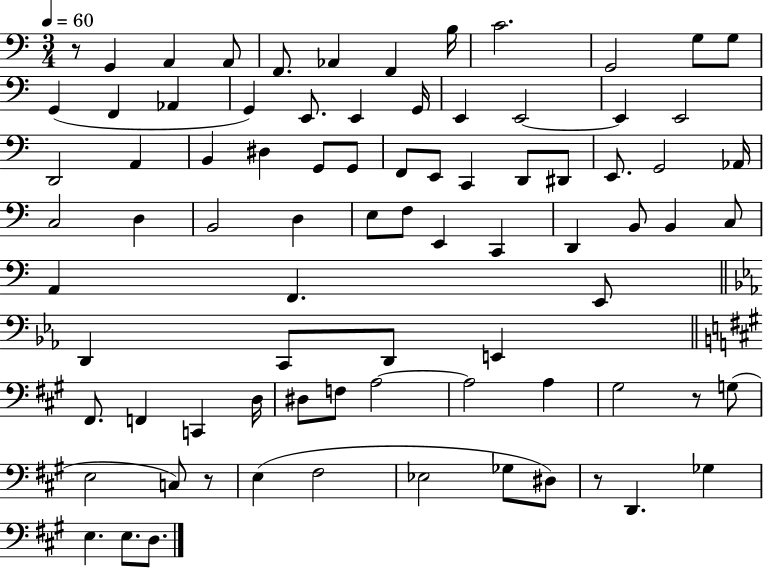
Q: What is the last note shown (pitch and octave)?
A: D3